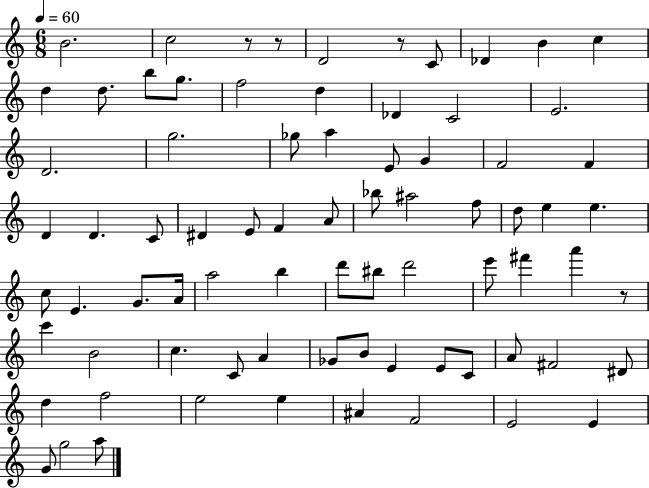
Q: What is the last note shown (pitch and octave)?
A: A5